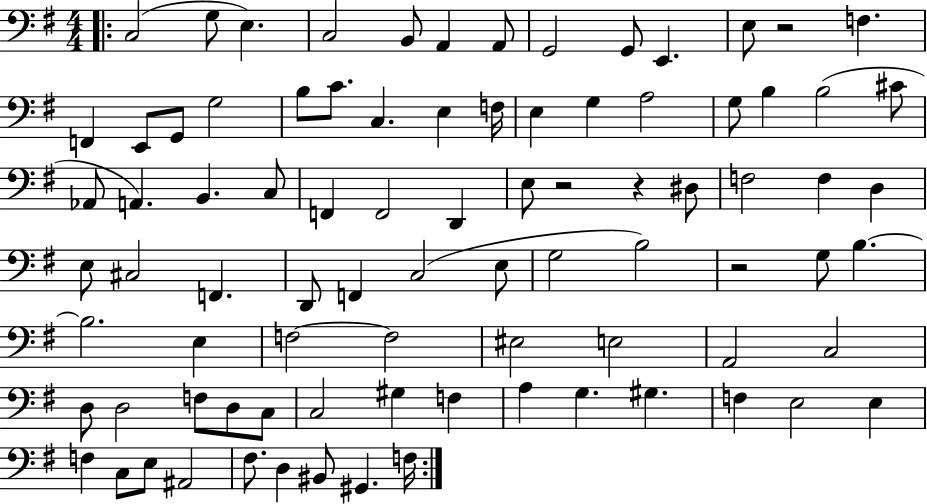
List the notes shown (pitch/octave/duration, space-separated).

C3/h G3/e E3/q. C3/h B2/e A2/q A2/e G2/h G2/e E2/q. E3/e R/h F3/q. F2/q E2/e G2/e G3/h B3/e C4/e. C3/q. E3/q F3/s E3/q G3/q A3/h G3/e B3/q B3/h C#4/e Ab2/e A2/q. B2/q. C3/e F2/q F2/h D2/q E3/e R/h R/q D#3/e F3/h F3/q D3/q E3/e C#3/h F2/q. D2/e F2/q C3/h E3/e G3/h B3/h R/h G3/e B3/q. B3/h. E3/q F3/h F3/h E#3/h E3/h A2/h C3/h D3/e D3/h F3/e D3/e C3/e C3/h G#3/q F3/q A3/q G3/q. G#3/q. F3/q E3/h E3/q F3/q C3/e E3/e A#2/h F#3/e. D3/q B#2/e G#2/q. F3/s